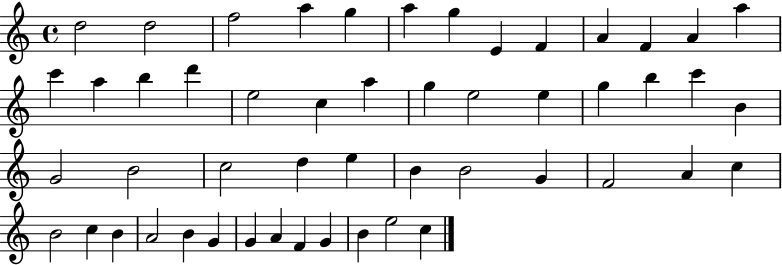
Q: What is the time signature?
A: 4/4